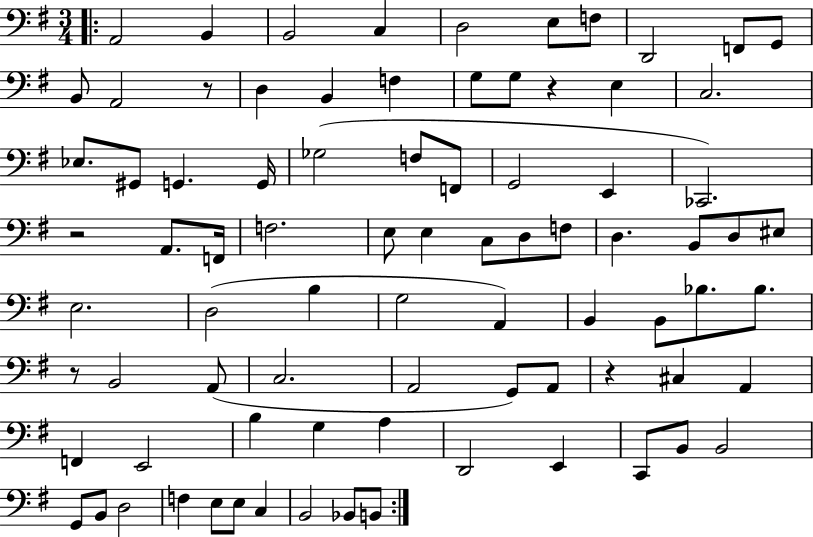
X:1
T:
M:3/4
L:1/8
K:G clef=bass
|: A,,4 B,,2 | B,,4 C,2 | D,4 E, =F, | D,,4 =F,, G,, |
B,, A,,4 z | D,2 B,,2 =F,2 | G, G, z2 E,2 | C,6 |
_E,3/2 ^G,, =G,,3 =G,,/2 | (_G,4 =F, =F,, | G,,4 E,,2 | _C,,6) |
z4 A,,3/2 =F,,/2 | =F,6 | E, E,2 C, D, =F, | D,3 B,, D, ^E, |
E,6 | (D,4 B,2 | G,4 A,,2) | B,,2 B,, _B,3/2 _B,3/2 |
z B,,4 (A,, | C,6 | A,,4 G,,) A,, | z2 ^C,2 A,,2 |
=F,,2 E,,4 | B,2 G,2 A,2 | D,,4 E,,2 | C,, B,, B,,4 |
G,, B,, D,4 | =F,2 E, E, C,2 | B,,4 _B,, =B,, :|